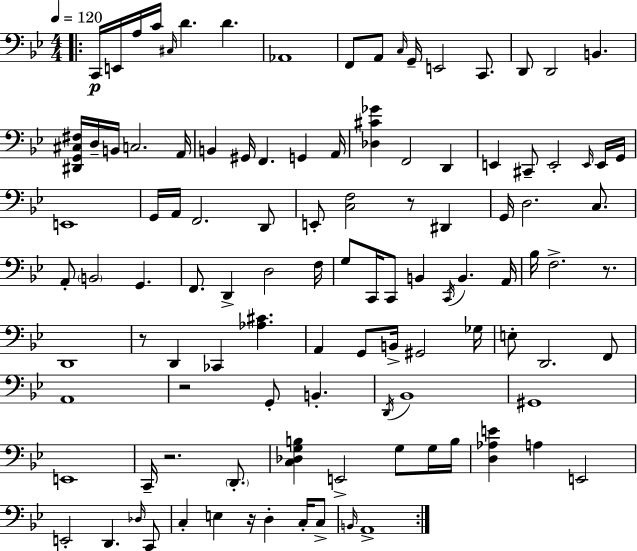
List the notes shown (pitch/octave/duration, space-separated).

C2/s E2/s A3/s C4/s {C#3/s} D4/q. D4/q. Ab2/w F2/e A2/e {C3/s} G2/s E2/h C2/e. D2/e D2/h B2/q. [D#2,G2,C#3,F#3]/s D3/s B2/s C3/h. A2/s B2/q G#2/s F2/q. G2/q A2/s [Db3,C#4,Gb4]/q F2/h D2/q E2/q C#2/e E2/h {E2/s} E2/s G2/s E2/w G2/s A2/s F2/h. D2/e E2/e [C3,F3]/h R/e D#2/q G2/s D3/h. C3/e. A2/e B2/h G2/q. F2/e. D2/q D3/h F3/s G3/e C2/s C2/e B2/q {C2/s} B2/q. A2/s Bb3/s F3/h. R/e. D2/w R/e D2/q Cb2/q [Ab3,C#4]/q. A2/q G2/e B2/s G#2/h Gb3/s E3/e D2/h. F2/e A2/w R/h G2/e B2/q. {D2/s} Bb2/w G#2/w E2/w C2/s R/h. D2/e. [C3,Db3,G3,B3]/q E2/h G3/e G3/s B3/s [D3,Ab3,E4]/q A3/q E2/h E2/h D2/q. {Db3/s} C2/e C3/q E3/q R/s D3/q C3/s C3/e {B2/s} A2/w